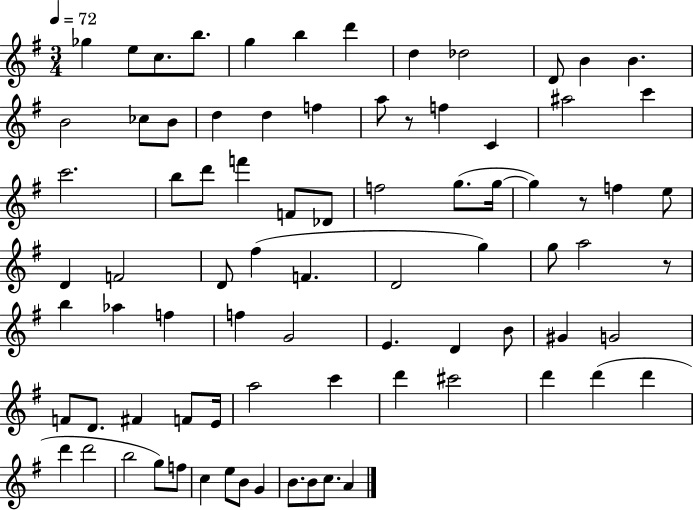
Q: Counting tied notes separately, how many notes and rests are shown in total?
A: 82